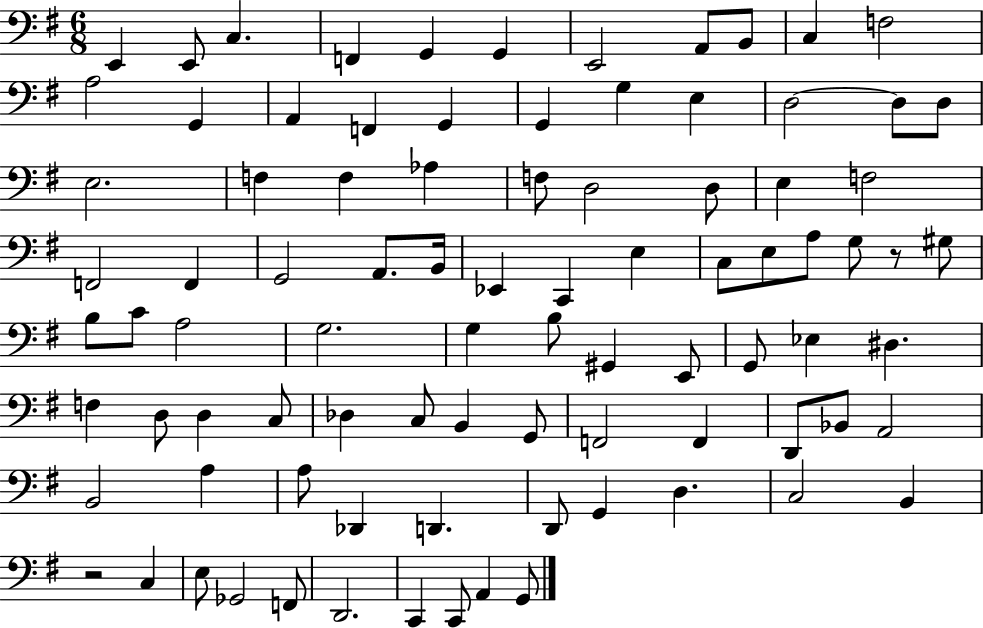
{
  \clef bass
  \numericTimeSignature
  \time 6/8
  \key g \major
  e,4 e,8 c4. | f,4 g,4 g,4 | e,2 a,8 b,8 | c4 f2 | \break a2 g,4 | a,4 f,4 g,4 | g,4 g4 e4 | d2~ d8 d8 | \break e2. | f4 f4 aes4 | f8 d2 d8 | e4 f2 | \break f,2 f,4 | g,2 a,8. b,16 | ees,4 c,4 e4 | c8 e8 a8 g8 r8 gis8 | \break b8 c'8 a2 | g2. | g4 b8 gis,4 e,8 | g,8 ees4 dis4. | \break f4 d8 d4 c8 | des4 c8 b,4 g,8 | f,2 f,4 | d,8 bes,8 a,2 | \break b,2 a4 | a8 des,4 d,4. | d,8 g,4 d4. | c2 b,4 | \break r2 c4 | e8 ges,2 f,8 | d,2. | c,4 c,8 a,4 g,8 | \break \bar "|."
}